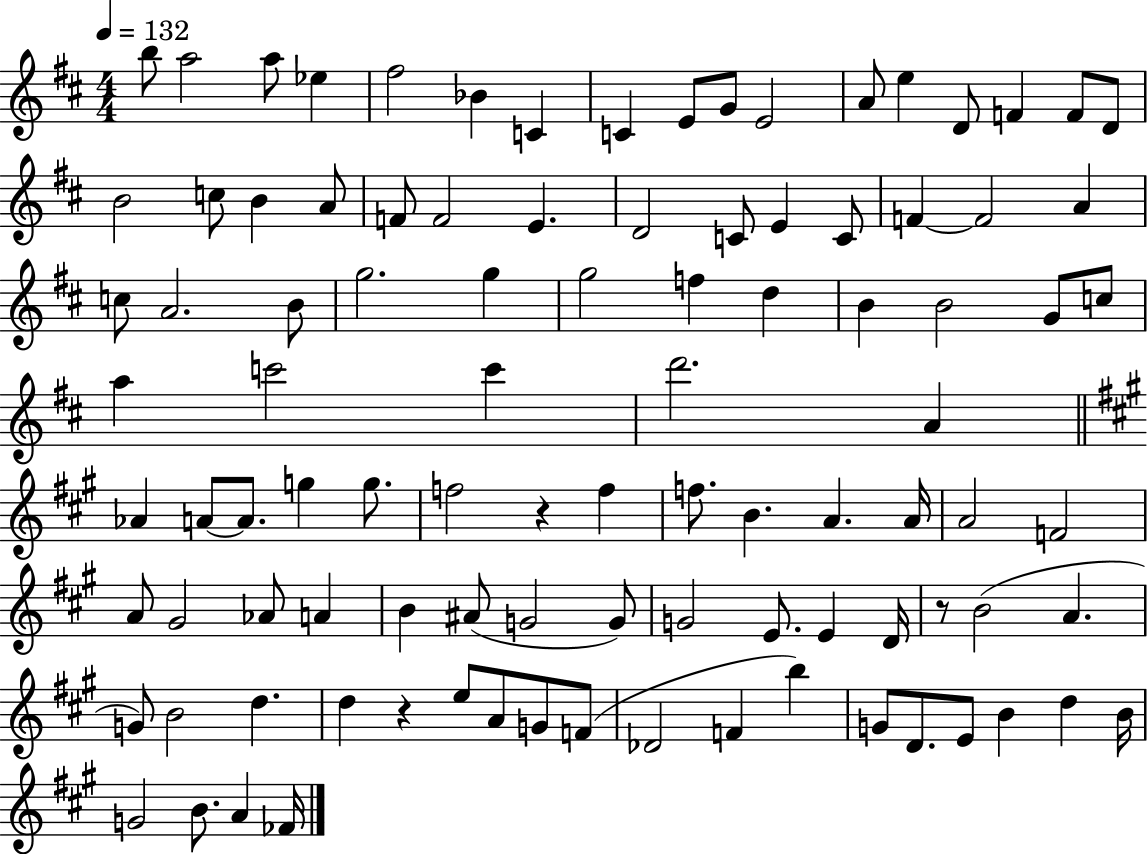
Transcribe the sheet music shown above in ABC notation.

X:1
T:
M:4/4
L:1/8
Q:1/4=132
K:D
b a4 a _e2 | f4 _B2 =C2 | =C2 E G E4 | A e2 D =F2 =F D |
B4 =c B2 A | =F =F4 E3 | D4 =C E2 =C | =F2- =F4 A2 |
=c A6 B | g6 g2 | g4 =f2 d2 | B2 B4 G =c |
a2 =c'4 =c'2 | d'6 A2 ||
K:A
_A2 =A- =A3/2 =g2 =g3/2 | =f4 z2 =f2 | =f3/2 B3 A3 A/2 | A4 =F4 |
A G4 _A =A2 | B2 (^A =G4 =G) | =G4 E3/2 E2 D/2 | z (B4 A3 |
=G) B4 d3 | d2 z2 e A =G (=F | _D4 =F2 b2) | =G D3/2 E B2 d2 B/2 |
=G4 B3/2 A2 _F/2 |]